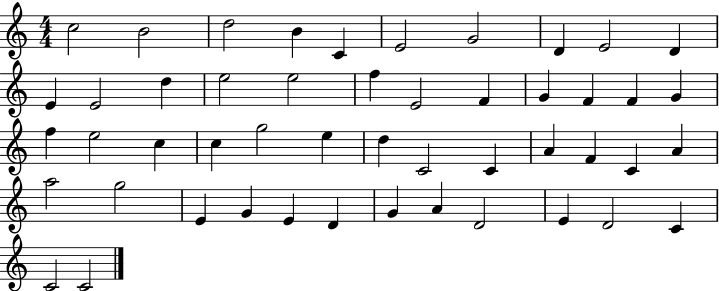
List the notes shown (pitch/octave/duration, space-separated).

C5/h B4/h D5/h B4/q C4/q E4/h G4/h D4/q E4/h D4/q E4/q E4/h D5/q E5/h E5/h F5/q E4/h F4/q G4/q F4/q F4/q G4/q F5/q E5/h C5/q C5/q G5/h E5/q D5/q C4/h C4/q A4/q F4/q C4/q A4/q A5/h G5/h E4/q G4/q E4/q D4/q G4/q A4/q D4/h E4/q D4/h C4/q C4/h C4/h